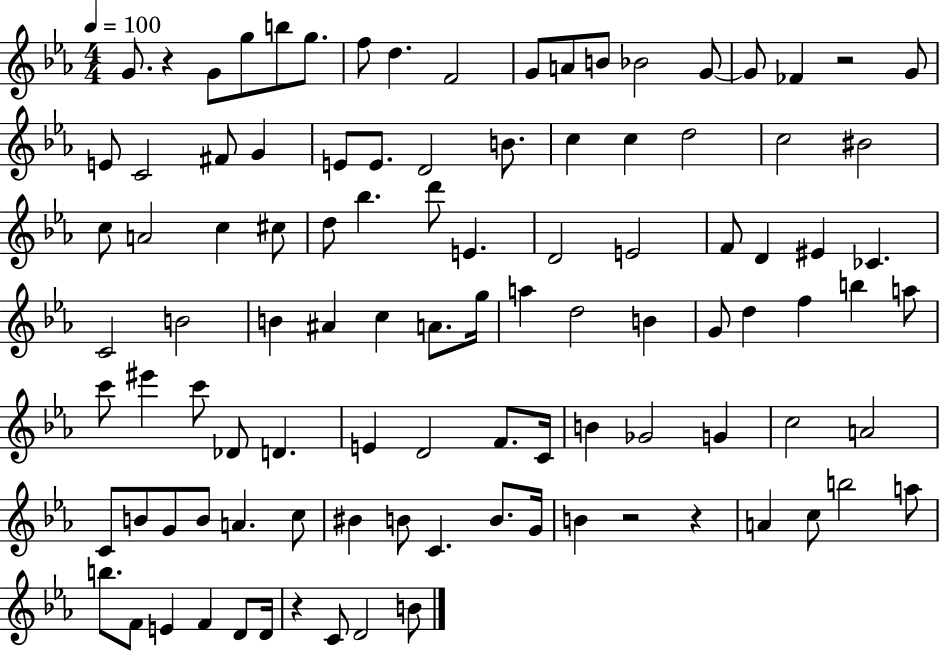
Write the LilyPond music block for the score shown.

{
  \clef treble
  \numericTimeSignature
  \time 4/4
  \key ees \major
  \tempo 4 = 100
  g'8. r4 g'8 g''8 b''8 g''8. | f''8 d''4. f'2 | g'8 a'8 b'8 bes'2 g'8~ | g'8 fes'4 r2 g'8 | \break e'8 c'2 fis'8 g'4 | e'8 e'8. d'2 b'8. | c''4 c''4 d''2 | c''2 bis'2 | \break c''8 a'2 c''4 cis''8 | d''8 bes''4. d'''8 e'4. | d'2 e'2 | f'8 d'4 eis'4 ces'4. | \break c'2 b'2 | b'4 ais'4 c''4 a'8. g''16 | a''4 d''2 b'4 | g'8 d''4 f''4 b''4 a''8 | \break c'''8 eis'''4 c'''8 des'8 d'4. | e'4 d'2 f'8. c'16 | b'4 ges'2 g'4 | c''2 a'2 | \break c'8 b'8 g'8 b'8 a'4. c''8 | bis'4 b'8 c'4. b'8. g'16 | b'4 r2 r4 | a'4 c''8 b''2 a''8 | \break b''8. f'8 e'4 f'4 d'8 d'16 | r4 c'8 d'2 b'8 | \bar "|."
}